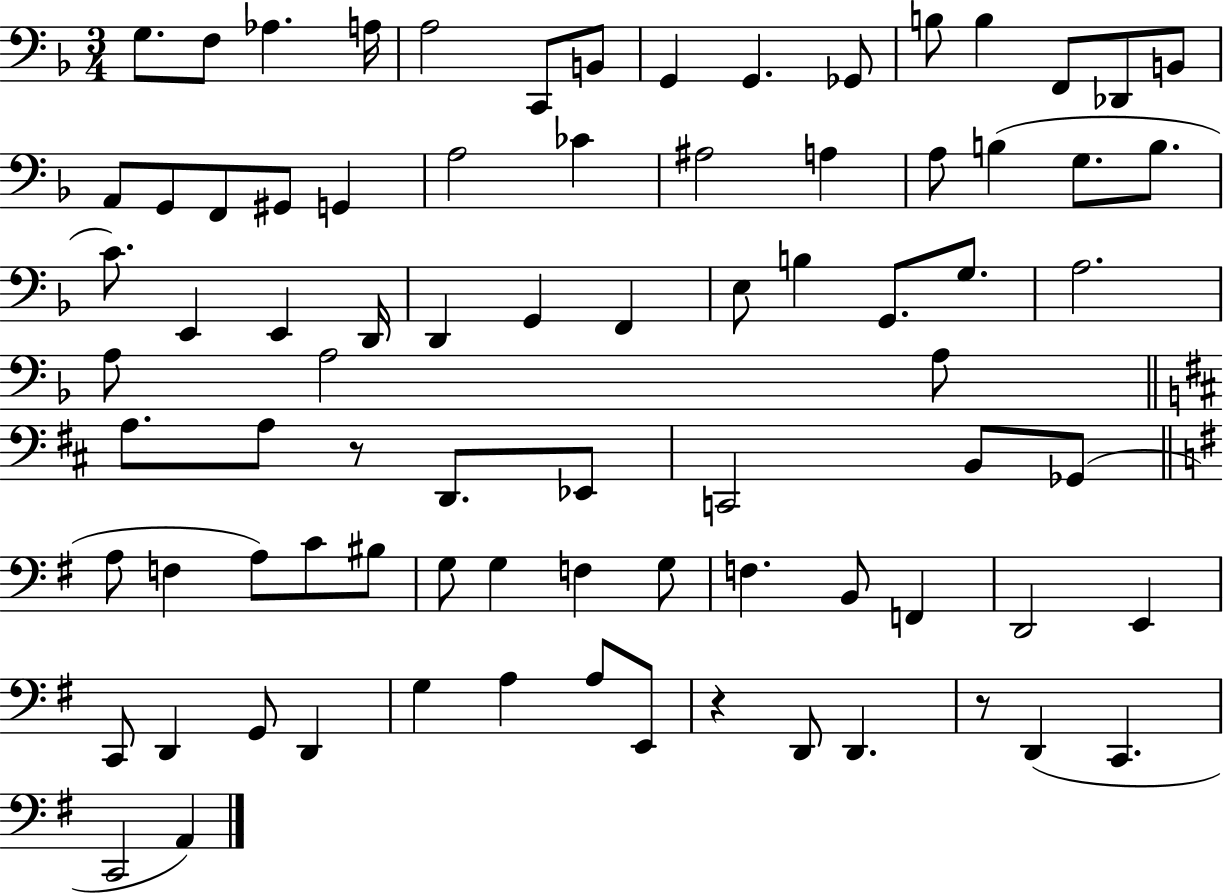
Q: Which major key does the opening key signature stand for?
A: F major